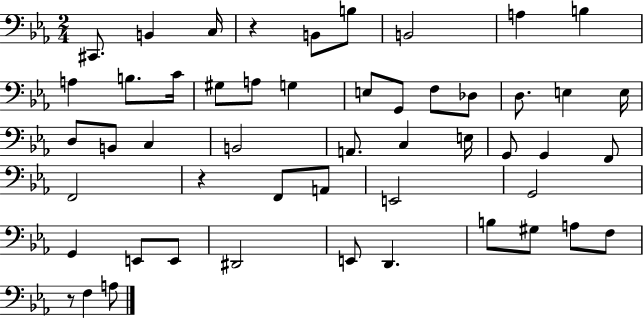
{
  \clef bass
  \numericTimeSignature
  \time 2/4
  \key ees \major
  cis,8. b,4 c16 | r4 b,8 b8 | b,2 | a4 b4 | \break a4 b8. c'16 | gis8 a8 g4 | e8 g,8 f8 des8 | d8. e4 e16 | \break d8 b,8 c4 | b,2 | a,8. c4 e16 | g,8 g,4 f,8 | \break f,2 | r4 f,8 a,8 | e,2 | g,2 | \break g,4 e,8 e,8 | dis,2 | e,8 d,4. | b8 gis8 a8 f8 | \break r8 f4 a8 | \bar "|."
}